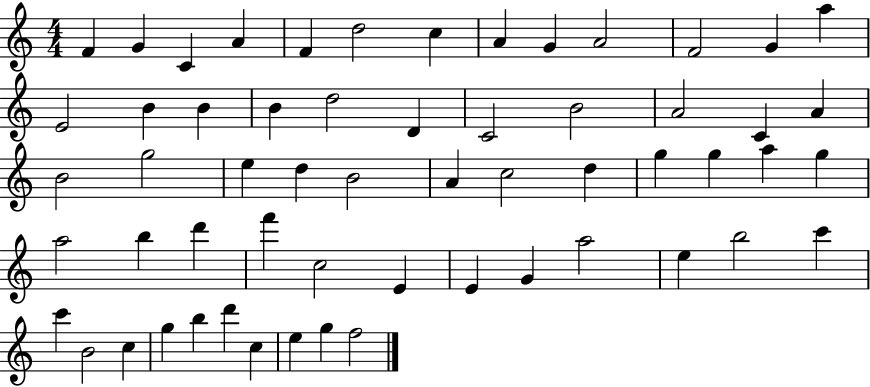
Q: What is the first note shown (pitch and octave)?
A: F4